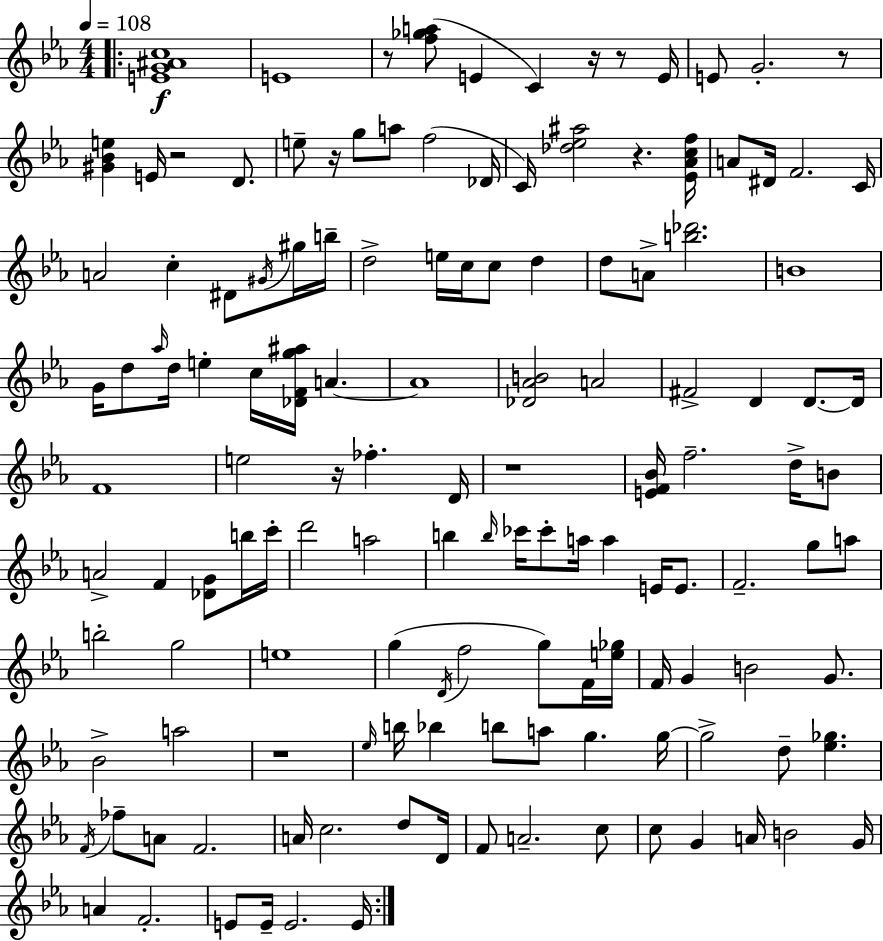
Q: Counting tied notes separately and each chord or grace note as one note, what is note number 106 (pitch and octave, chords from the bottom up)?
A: Fb5